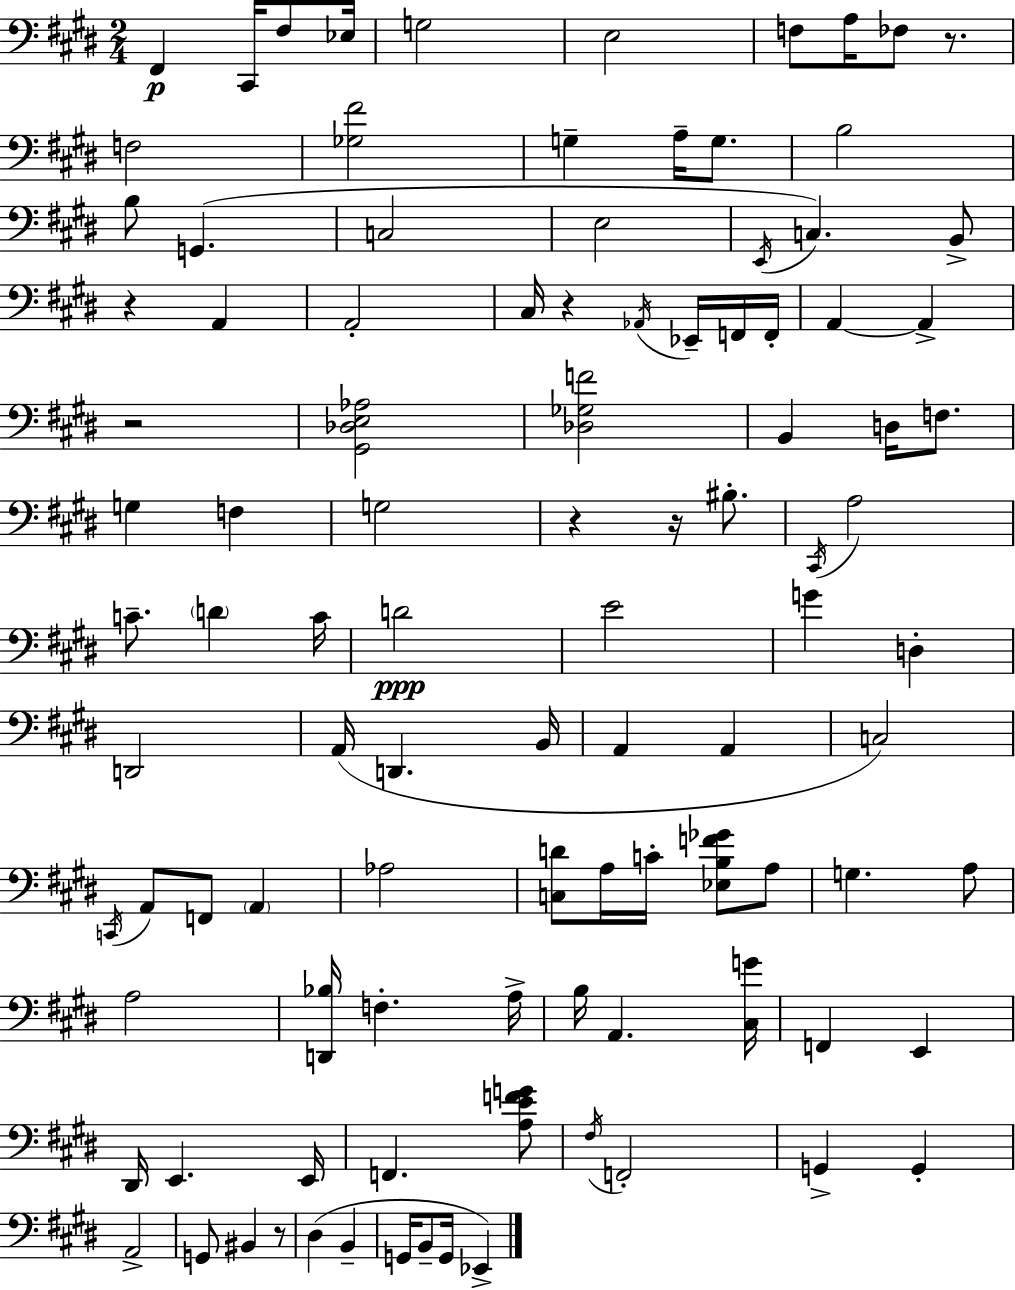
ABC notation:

X:1
T:
M:2/4
L:1/8
K:E clef=bass
!p!F,,2 C,,/2 F, _E,/2 | =G,4 | E,4 | =F, A,/2 _F, z3/2 |
=F,4 | [_G,F]4 | !tenuto!=G,2 !tenuto!A,/2 =G,3/2 | B,4 |
B, (=G,,3 | =C,4 | E,4 | {/E,,/2} =C,3) !accent!B,, |
z2 A,,2 | .A,,4 | C,/2 z2 {/_A,,/2} !tenuto!_E,,/2 =F,,/2 .=F,,/2 | A,,2- !accent!A,,2 |
z4 | [G,,_D,E,_A,]4 | [_D,_G,=F]4 | B,,2 =D,/2 =F,3/2 |
=G,2 =F,2 | =G,4 | z2 z/2 .^B,3/2 | {/C,,/2} A,4 |
!tenuto!=C3/2 =D2 =C/2 | !ppp!=D4 | E4 | =G2 .=D,2 |
=D,,4 | (A,,/2 =D,,3 B,,/2 | A,,2 A,,2 | =C,4) |
{/=C,,/2} A,, =F,, A,,2 | _A,4 | [=C,=D] A,/2 .=C/2 [_E,B,=F_G] A, | =G,3 A, |
A,4 | [=D,,_B,]/2 .=F,3 !accent!A,/2 | B,/2 A,,3 [C,=G]/2 | =F,,2 E,,2 |
D,,/2 E,,3 E,,/2 | =F,,3 [A,E=F=G] | {/F,/2} .=F,,4 | !accent!=G,,2 .=G,,2 |
!accent!A,,4 | =G,, ^B,,2 z | (D,2 !tenuto!B,,2 | =G,,/2 !tenuto!B,, =G,,/2 !accent!_E,,2) |]